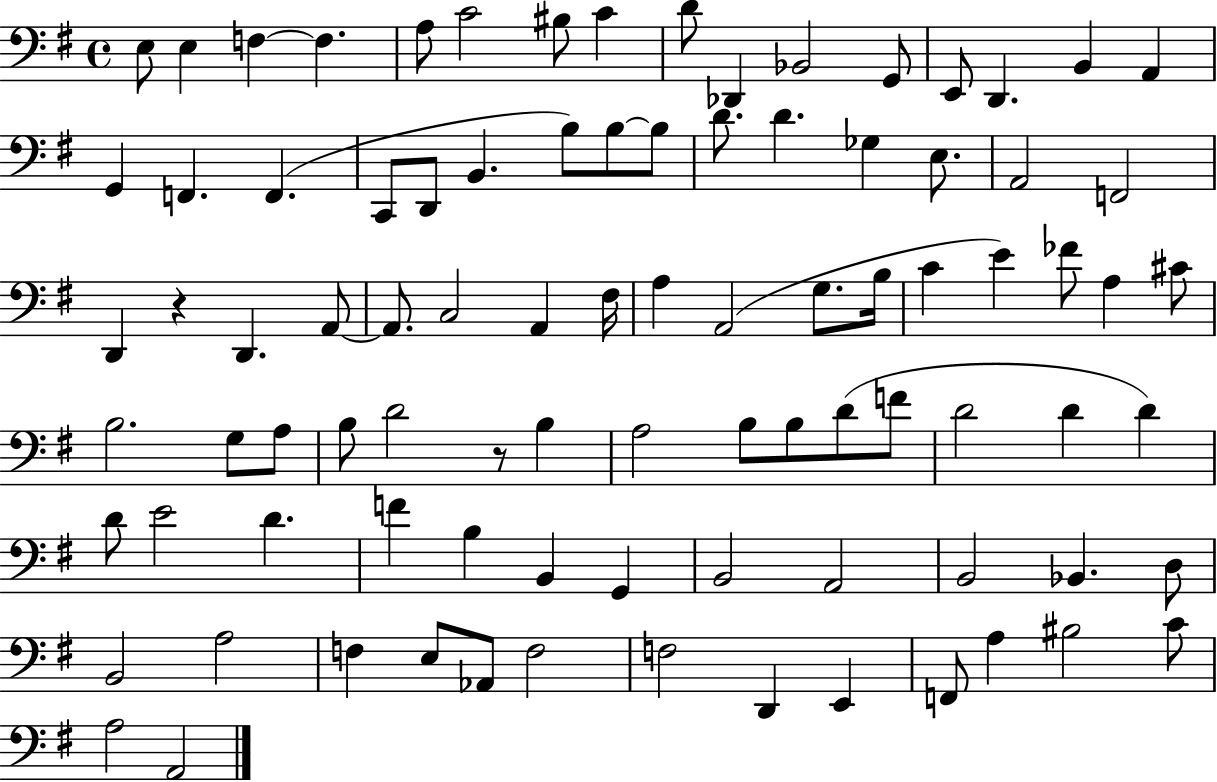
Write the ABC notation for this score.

X:1
T:
M:C
L:1/8
K:G clef=bass
E, E,2 =F,2- =F,3 | A, C4 ^B, C2 | D _D,,2 _B,,4 G,, | E,, D,,3 B,,2 A,,2 |
G,,2 =F,,3 (=F,,3 | C,, D,, B,,3 B,) B,- B, | D3/2 D3 _G,2 E,3/2 | A,,4 =F,,4 |
D,,2 z2 D,,3 A,,- | A,,3/2 C,4 A,,2 F,/2 | A,2 (A,,4 G,3/2 B,/2 | C2 E2) _F A,2 ^C |
B,6 G, A, | B, D4 z B,2 | A,4 B, B, (D =F | D4 D2 D2) |
D E4 D3 | =F2 B,2 B,,2 G,,2 | B,,4 A,,4 | B,,4 _B,,3 D, |
B,,4 A,4 | =F,2 E, _A,, =F,4 | =F,4 D,,2 E,,2 | =F,, A,2 ^B,4 C |
A,4 A,,4 |]